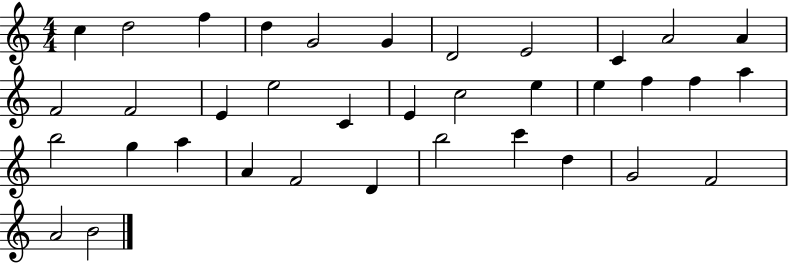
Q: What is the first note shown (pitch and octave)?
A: C5